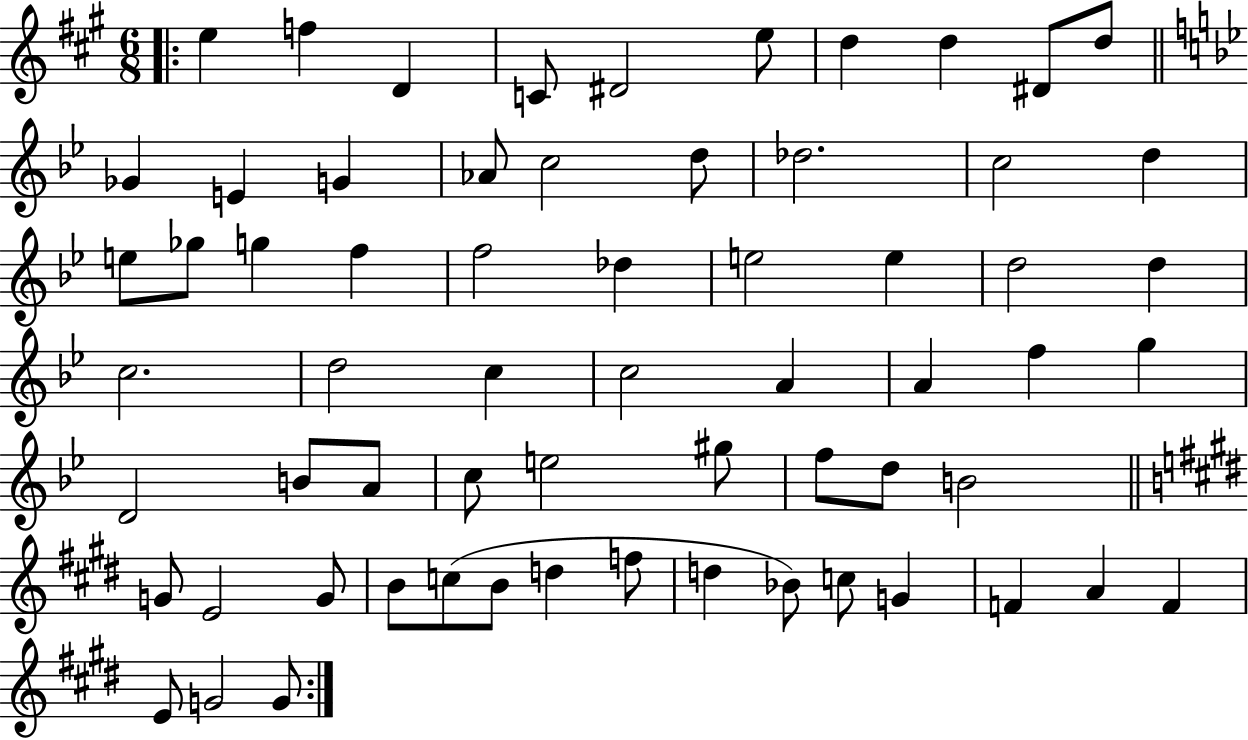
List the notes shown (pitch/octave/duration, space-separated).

E5/q F5/q D4/q C4/e D#4/h E5/e D5/q D5/q D#4/e D5/e Gb4/q E4/q G4/q Ab4/e C5/h D5/e Db5/h. C5/h D5/q E5/e Gb5/e G5/q F5/q F5/h Db5/q E5/h E5/q D5/h D5/q C5/h. D5/h C5/q C5/h A4/q A4/q F5/q G5/q D4/h B4/e A4/e C5/e E5/h G#5/e F5/e D5/e B4/h G4/e E4/h G4/e B4/e C5/e B4/e D5/q F5/e D5/q Bb4/e C5/e G4/q F4/q A4/q F4/q E4/e G4/h G4/e